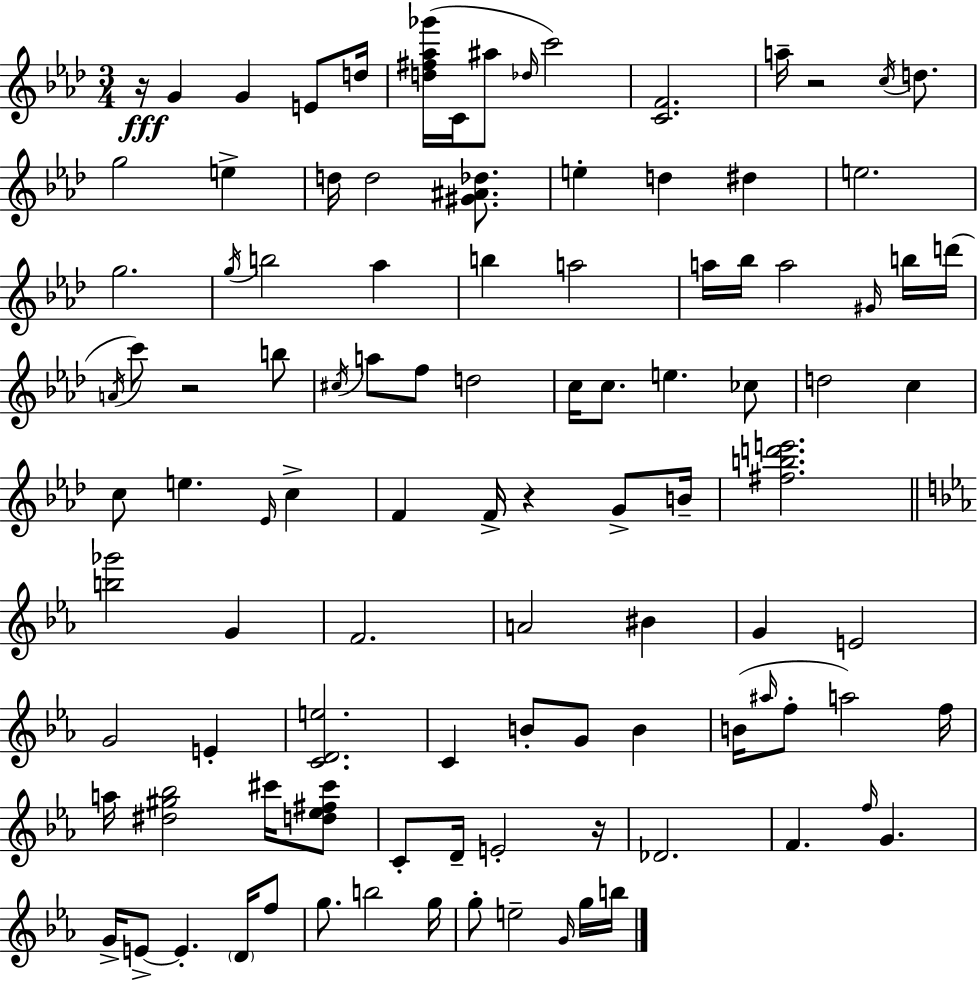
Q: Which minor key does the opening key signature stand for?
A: F minor